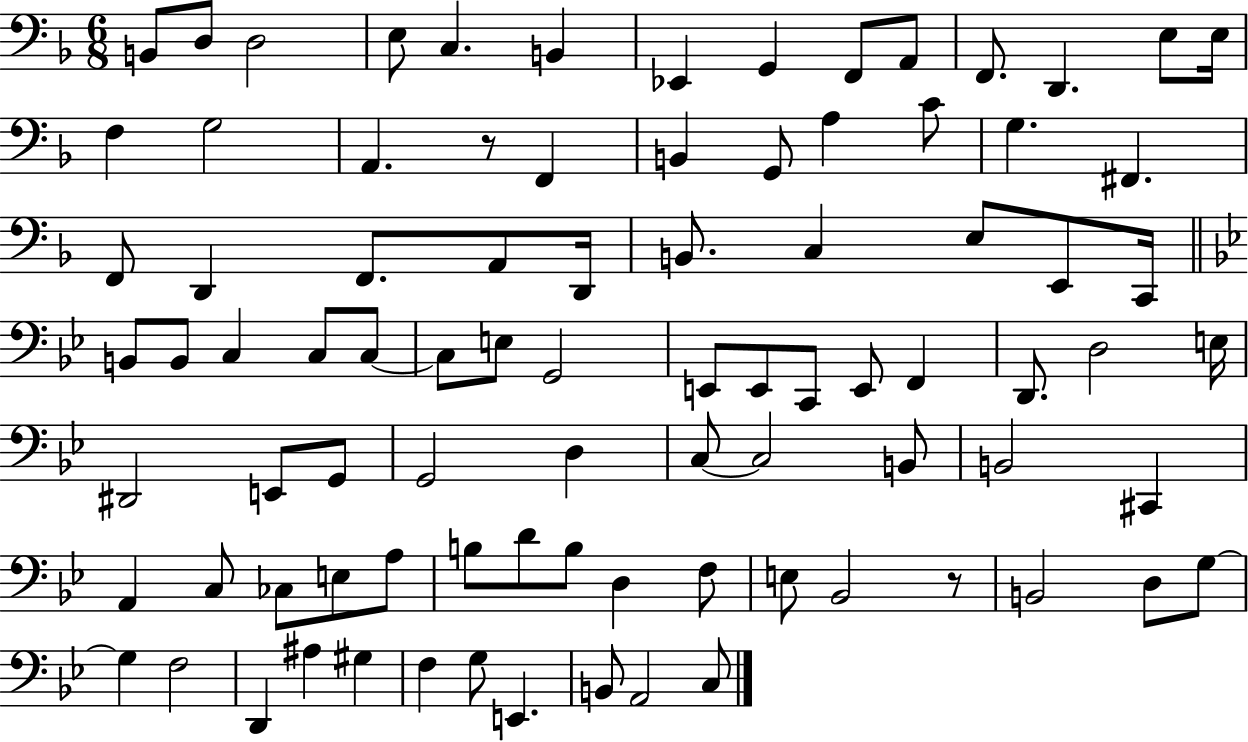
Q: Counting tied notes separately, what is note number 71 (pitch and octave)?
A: E3